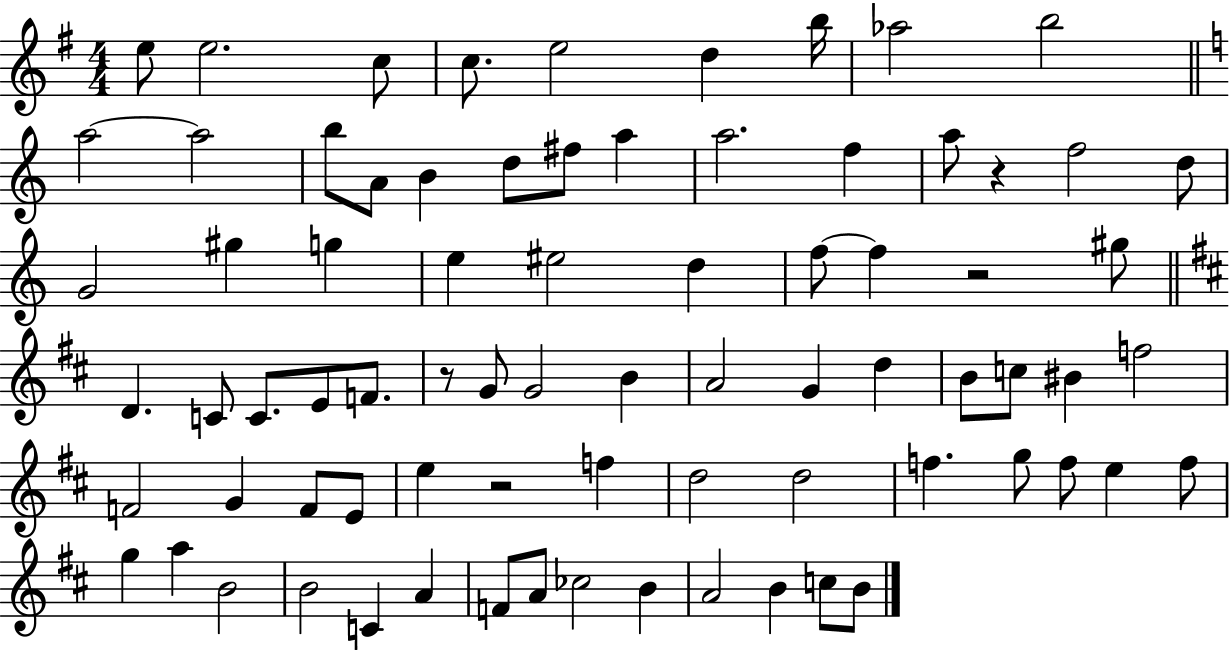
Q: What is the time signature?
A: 4/4